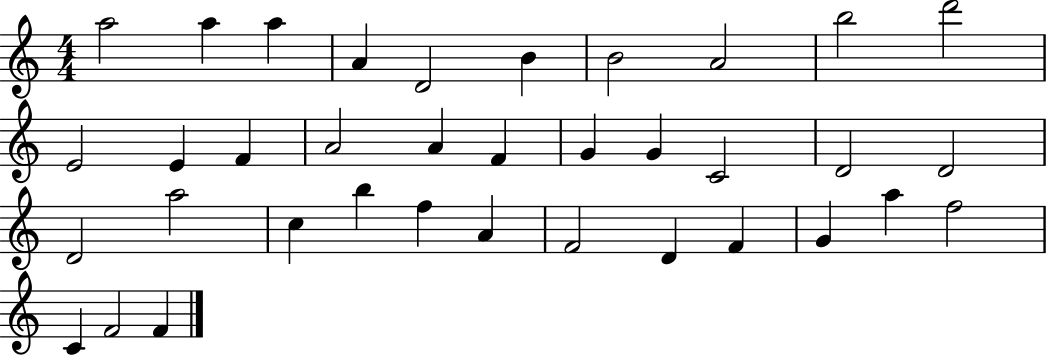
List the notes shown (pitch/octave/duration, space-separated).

A5/h A5/q A5/q A4/q D4/h B4/q B4/h A4/h B5/h D6/h E4/h E4/q F4/q A4/h A4/q F4/q G4/q G4/q C4/h D4/h D4/h D4/h A5/h C5/q B5/q F5/q A4/q F4/h D4/q F4/q G4/q A5/q F5/h C4/q F4/h F4/q